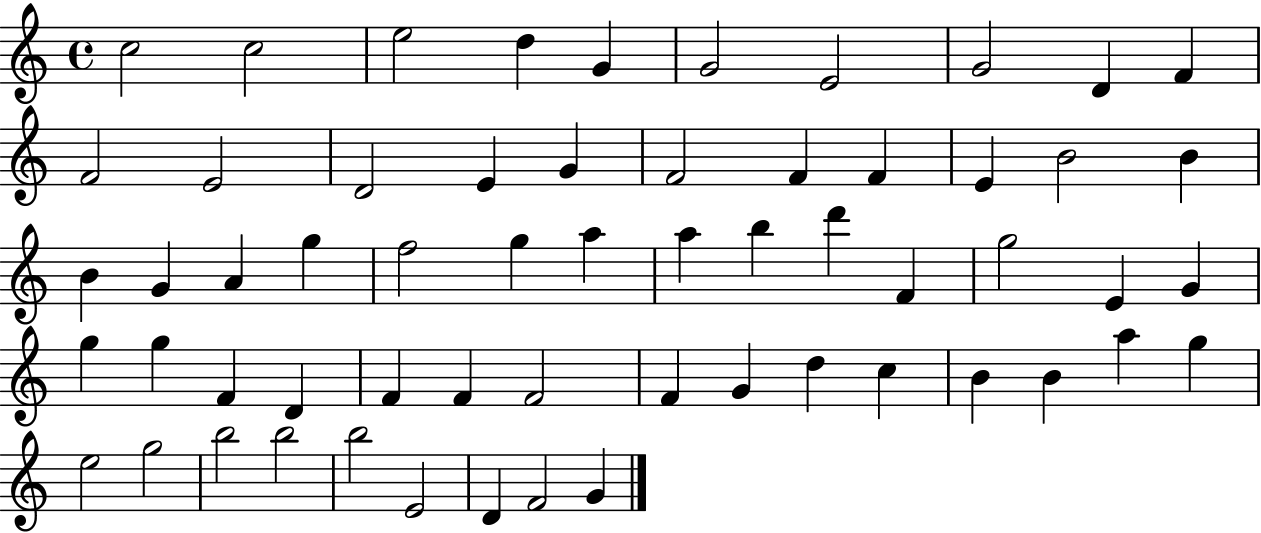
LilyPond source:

{
  \clef treble
  \time 4/4
  \defaultTimeSignature
  \key c \major
  c''2 c''2 | e''2 d''4 g'4 | g'2 e'2 | g'2 d'4 f'4 | \break f'2 e'2 | d'2 e'4 g'4 | f'2 f'4 f'4 | e'4 b'2 b'4 | \break b'4 g'4 a'4 g''4 | f''2 g''4 a''4 | a''4 b''4 d'''4 f'4 | g''2 e'4 g'4 | \break g''4 g''4 f'4 d'4 | f'4 f'4 f'2 | f'4 g'4 d''4 c''4 | b'4 b'4 a''4 g''4 | \break e''2 g''2 | b''2 b''2 | b''2 e'2 | d'4 f'2 g'4 | \break \bar "|."
}